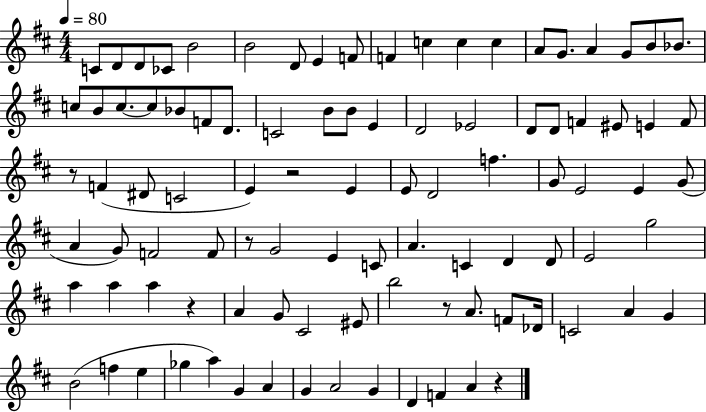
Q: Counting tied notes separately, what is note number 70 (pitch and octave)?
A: E#4